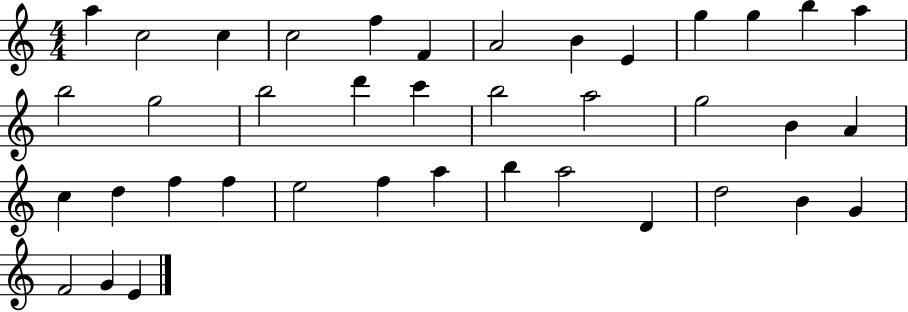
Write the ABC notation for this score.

X:1
T:
M:4/4
L:1/8
K:C
a2 c4 c2 | c4 f2 F2 | A4 B2 E2 | g2 g2 b2 a2 |
b4 g4 | b4 d'2 c'2 | b4 a4 | g4 B2 A2 |
c2 d2 f2 f2 | e4 f2 a2 | b2 a4 D2 | d4 B2 G2 |
F4 G2 E2 |]